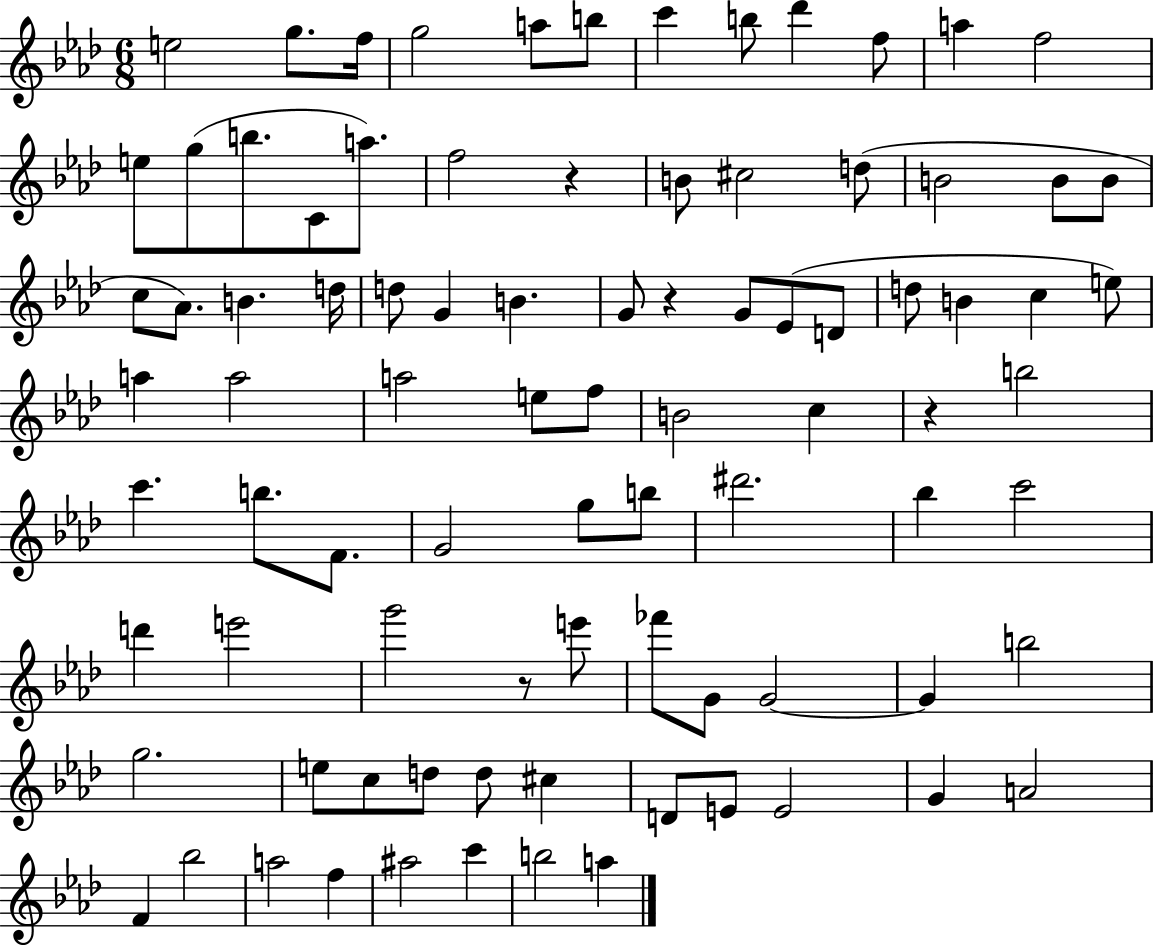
{
  \clef treble
  \numericTimeSignature
  \time 6/8
  \key aes \major
  e''2 g''8. f''16 | g''2 a''8 b''8 | c'''4 b''8 des'''4 f''8 | a''4 f''2 | \break e''8 g''8( b''8. c'8 a''8.) | f''2 r4 | b'8 cis''2 d''8( | b'2 b'8 b'8 | \break c''8 aes'8.) b'4. d''16 | d''8 g'4 b'4. | g'8 r4 g'8 ees'8( d'8 | d''8 b'4 c''4 e''8) | \break a''4 a''2 | a''2 e''8 f''8 | b'2 c''4 | r4 b''2 | \break c'''4. b''8. f'8. | g'2 g''8 b''8 | dis'''2. | bes''4 c'''2 | \break d'''4 e'''2 | g'''2 r8 e'''8 | fes'''8 g'8 g'2~ | g'4 b''2 | \break g''2. | e''8 c''8 d''8 d''8 cis''4 | d'8 e'8 e'2 | g'4 a'2 | \break f'4 bes''2 | a''2 f''4 | ais''2 c'''4 | b''2 a''4 | \break \bar "|."
}